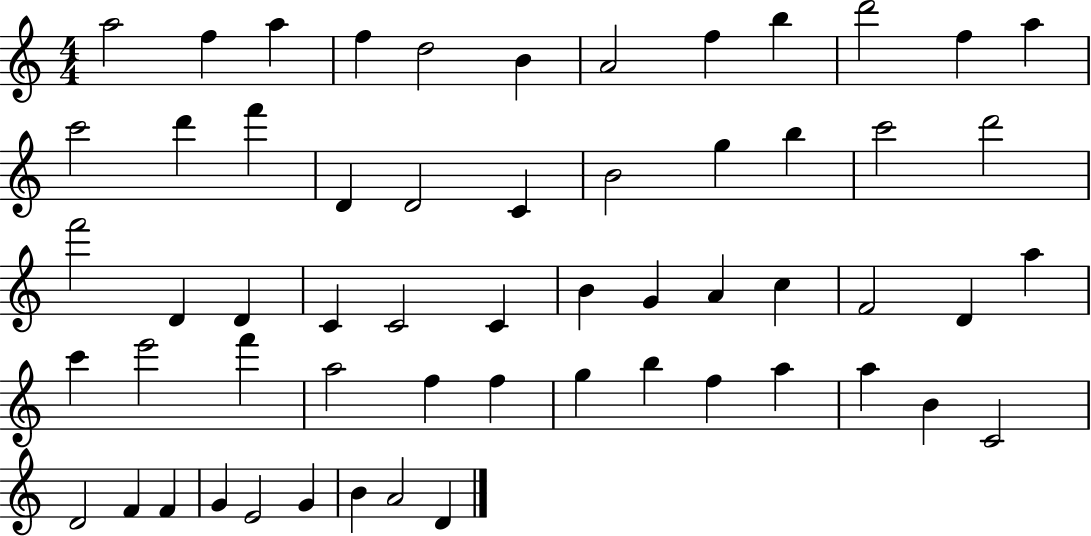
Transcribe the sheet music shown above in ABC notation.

X:1
T:
M:4/4
L:1/8
K:C
a4 f2 a2 | f2 d4 B2 | A4 f2 b2 | d'4 f2 a2 |
c'4 d'2 f'2 | D2 D4 C2 | B4 g2 b2 | c'4 d'4 |
f'4 D2 D2 | C2 C4 C2 | B2 G2 A2 c2 | F4 D2 a2 |
c'2 e'4 f'2 | a4 f2 f2 | g2 b2 f2 a2 | a2 B2 C4 |
D4 F2 F2 | G2 E4 G2 | B2 A4 D2 |]